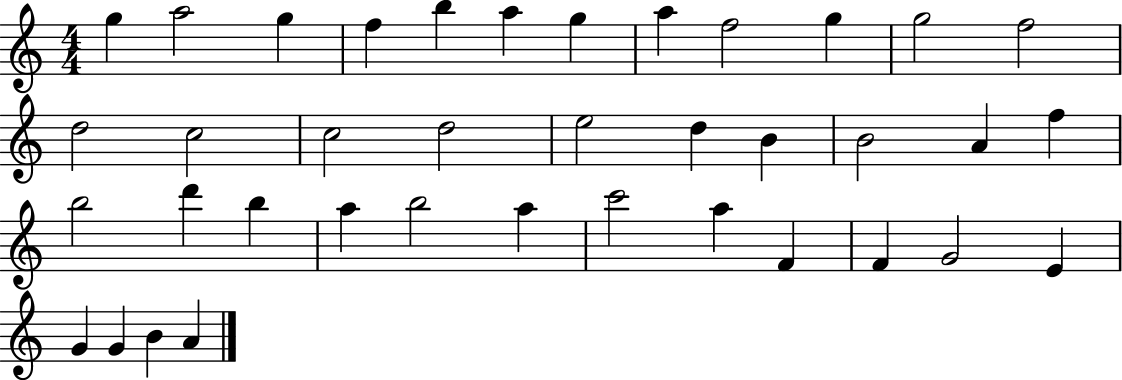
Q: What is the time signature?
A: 4/4